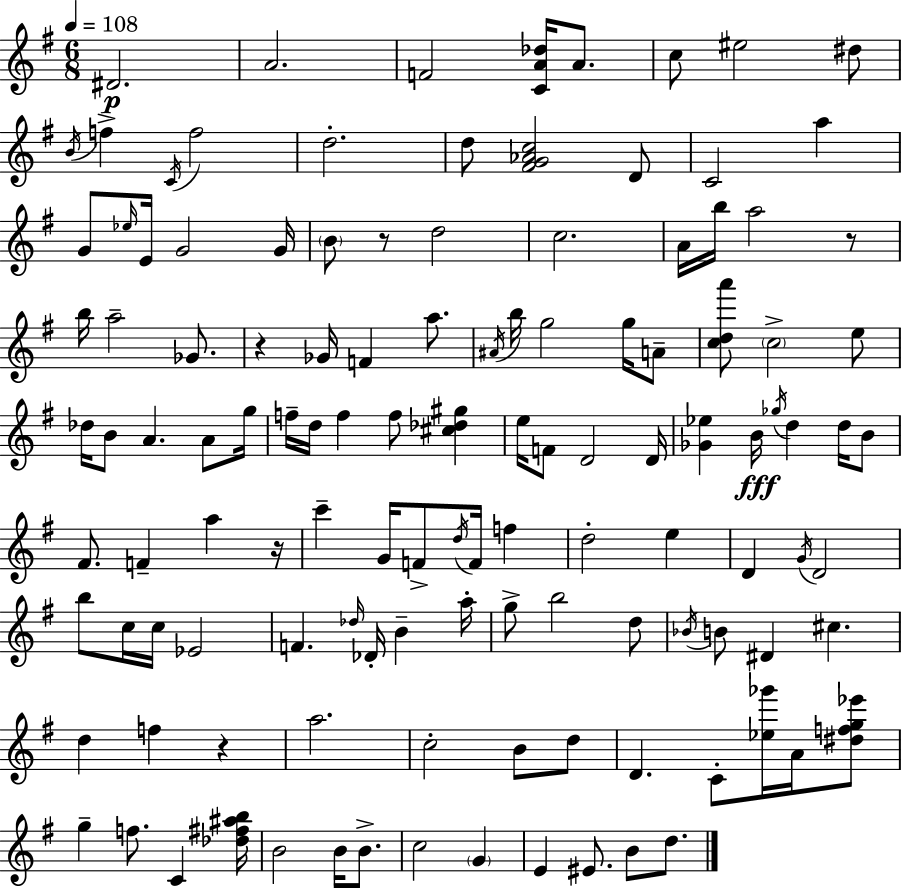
{
  \clef treble
  \numericTimeSignature
  \time 6/8
  \key g \major
  \tempo 4 = 108
  dis'2.\p | a'2. | f'2 <c' a' des''>16 a'8. | c''8 eis''2 dis''8 | \break \acciaccatura { b'16 } f''4-> \acciaccatura { c'16 } f''2 | d''2.-. | d''8 <fis' g' aes' c''>2 d'8 | c'2 a''4 | \break g'8 \grace { ees''16 } e'16 g'2 g'16 | \parenthesize b'8 r8 d''2 | c''2. | a'16 b''16 a''2 r8 | \break b''16 a''2-- ges'8. | r4 ges'16 f'4 a''8. | \acciaccatura { ais'16 } b''16 g''2 g''16 a'8-- | <c'' d'' a'''>8 \parenthesize c''2-> e''8 | \break des''16 b'8 a'4. a'8 g''16 | f''16-- d''16 f''4 f''8 <cis'' des'' gis''>4 | e''16 f'8 d'2 d'16 | <ges' ees''>4 b'16\fff \acciaccatura { ges''16 } d''4 d''16 b'8 | \break fis'8. f'4-- a''4 r16 | c'''4-- g'16 f'8-> \acciaccatura { d''16 } f'16 f''4 | d''2-. e''4 | d'4 \acciaccatura { g'16 } d'2 | \break b''8 c''16 c''16 ees'2 | f'4. \grace { des''16 } des'16-. b'4-- a''16-. | g''8-> b''2 d''8 | \acciaccatura { bes'16 } b'8 dis'4 cis''4. | \break d''4 f''4 r4 | a''2. | c''2-. b'8 d''8 | d'4. c'8-. <ees'' ges'''>16 a'16 <dis'' f'' g'' ees'''>8 | \break g''4-- f''8. c'4 <des'' fis'' ais'' b''>16 | b'2 b'16 b'8.-> | c''2 \parenthesize g'4 | e'4 eis'8. b'8 d''8. | \break \bar "|."
}